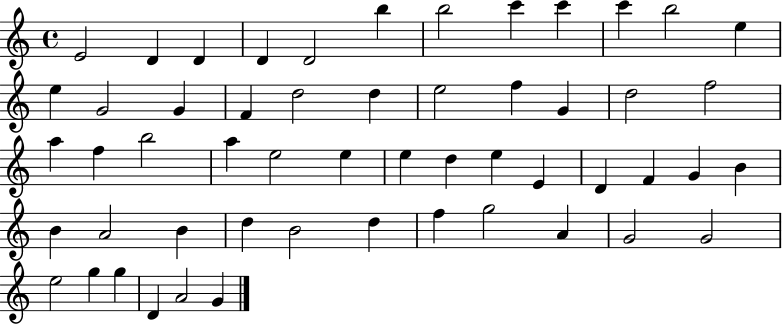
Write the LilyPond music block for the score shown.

{
  \clef treble
  \time 4/4
  \defaultTimeSignature
  \key c \major
  e'2 d'4 d'4 | d'4 d'2 b''4 | b''2 c'''4 c'''4 | c'''4 b''2 e''4 | \break e''4 g'2 g'4 | f'4 d''2 d''4 | e''2 f''4 g'4 | d''2 f''2 | \break a''4 f''4 b''2 | a''4 e''2 e''4 | e''4 d''4 e''4 e'4 | d'4 f'4 g'4 b'4 | \break b'4 a'2 b'4 | d''4 b'2 d''4 | f''4 g''2 a'4 | g'2 g'2 | \break e''2 g''4 g''4 | d'4 a'2 g'4 | \bar "|."
}